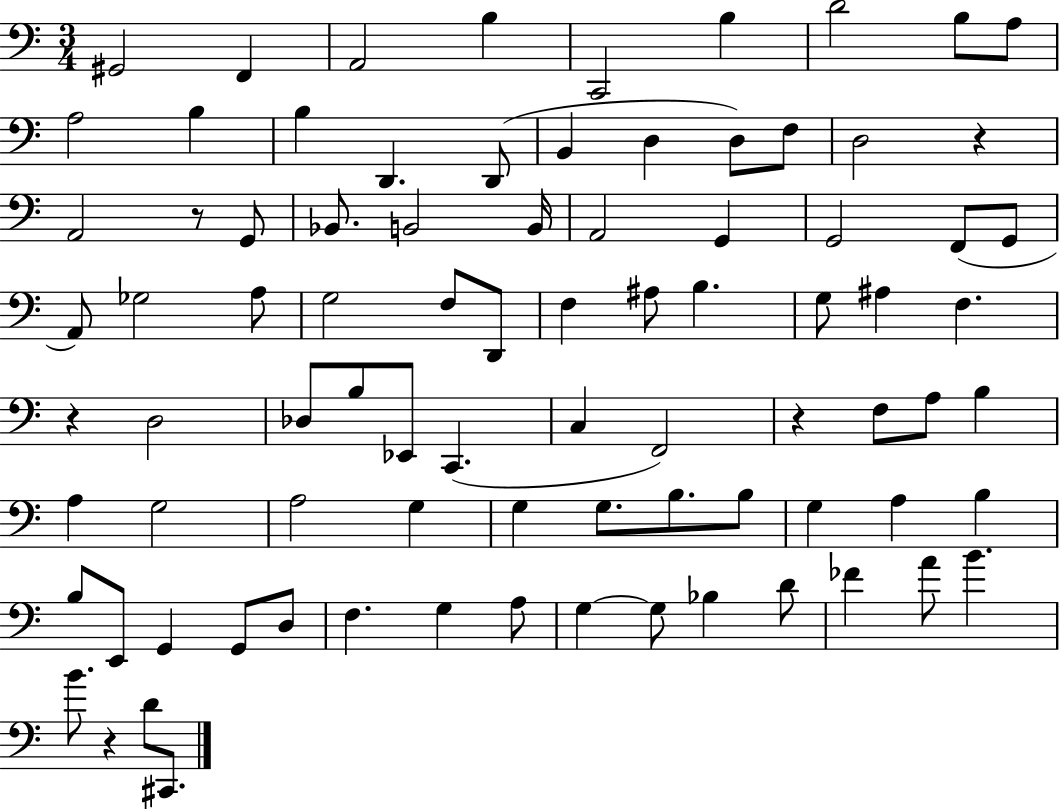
G#2/h F2/q A2/h B3/q C2/h B3/q D4/h B3/e A3/e A3/h B3/q B3/q D2/q. D2/e B2/q D3/q D3/e F3/e D3/h R/q A2/h R/e G2/e Bb2/e. B2/h B2/s A2/h G2/q G2/h F2/e G2/e A2/e Gb3/h A3/e G3/h F3/e D2/e F3/q A#3/e B3/q. G3/e A#3/q F3/q. R/q D3/h Db3/e B3/e Eb2/e C2/q. C3/q F2/h R/q F3/e A3/e B3/q A3/q G3/h A3/h G3/q G3/q G3/e. B3/e. B3/e G3/q A3/q B3/q B3/e E2/e G2/q G2/e D3/e F3/q. G3/q A3/e G3/q G3/e Bb3/q D4/e Fb4/q A4/e B4/q. B4/e. R/q D4/e C#2/e.